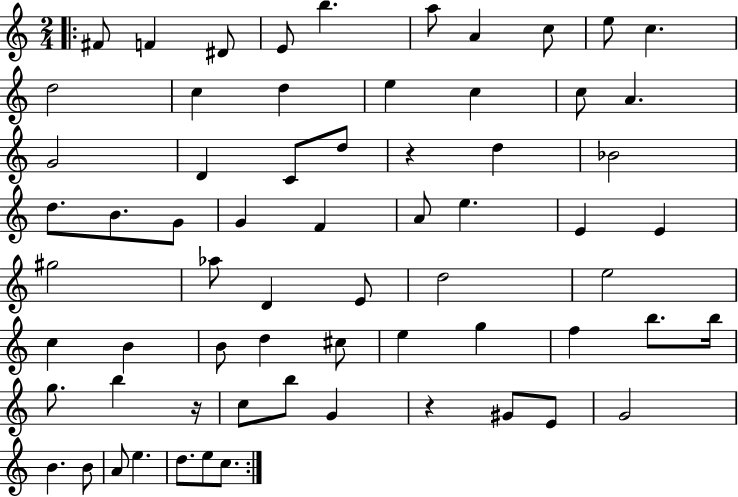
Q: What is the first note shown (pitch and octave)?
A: F#4